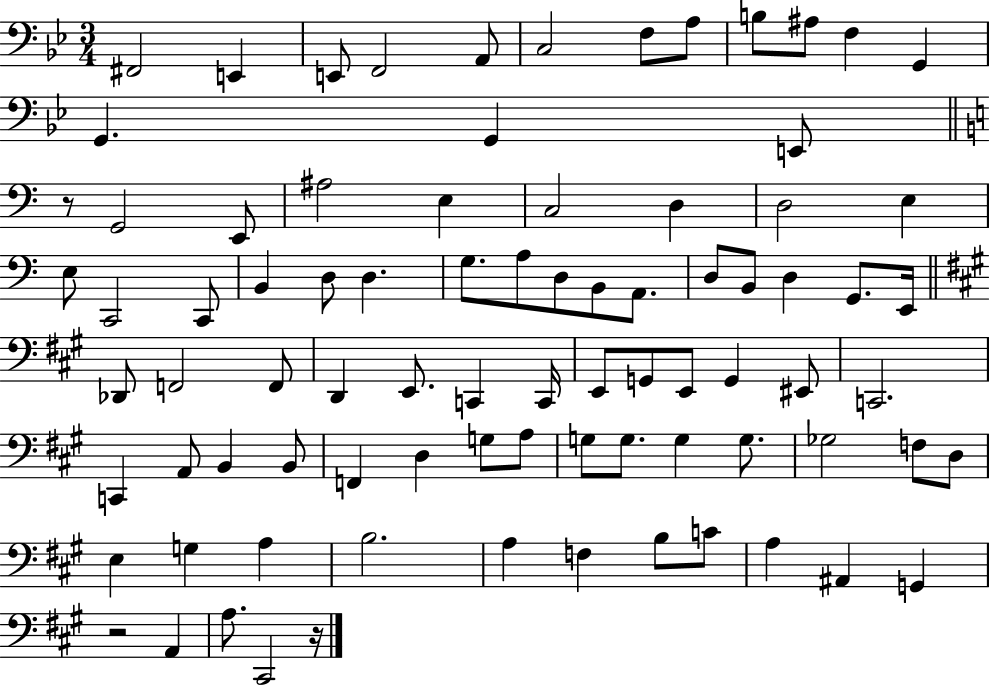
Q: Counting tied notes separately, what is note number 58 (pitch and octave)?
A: D3